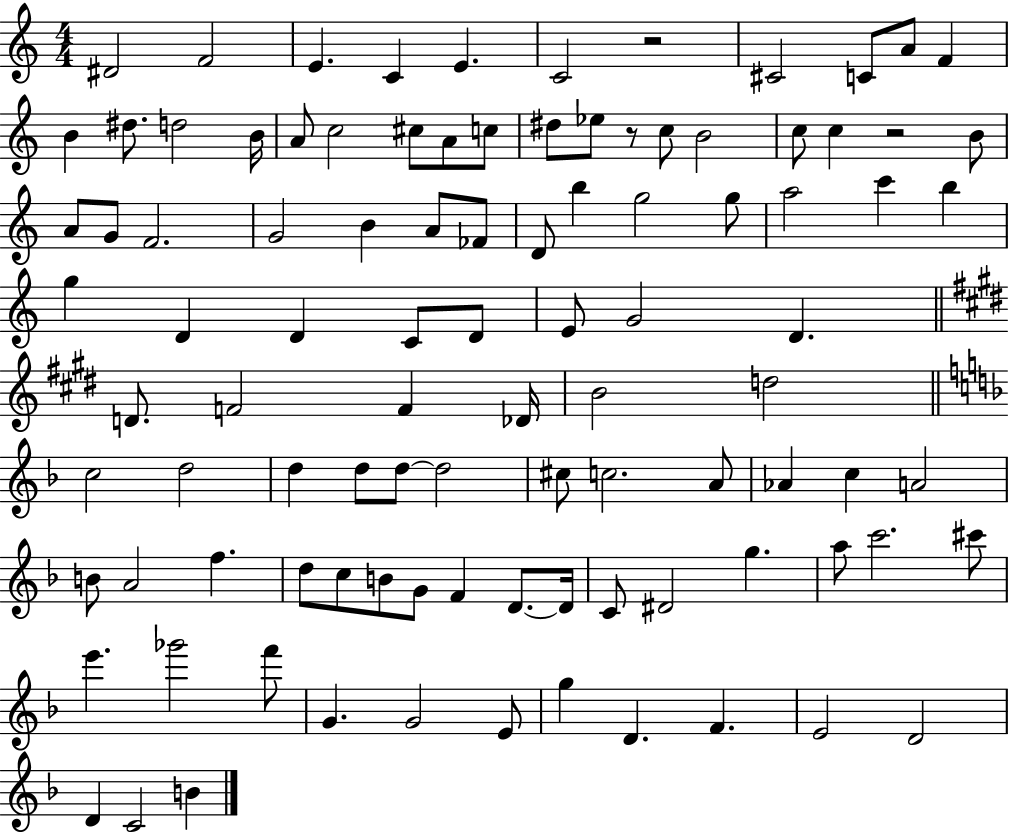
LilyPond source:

{
  \clef treble
  \numericTimeSignature
  \time 4/4
  \key c \major
  dis'2 f'2 | e'4. c'4 e'4. | c'2 r2 | cis'2 c'8 a'8 f'4 | \break b'4 dis''8. d''2 b'16 | a'8 c''2 cis''8 a'8 c''8 | dis''8 ees''8 r8 c''8 b'2 | c''8 c''4 r2 b'8 | \break a'8 g'8 f'2. | g'2 b'4 a'8 fes'8 | d'8 b''4 g''2 g''8 | a''2 c'''4 b''4 | \break g''4 d'4 d'4 c'8 d'8 | e'8 g'2 d'4. | \bar "||" \break \key e \major d'8. f'2 f'4 des'16 | b'2 d''2 | \bar "||" \break \key f \major c''2 d''2 | d''4 d''8 d''8~ d''2 | cis''8 c''2. a'8 | aes'4 c''4 a'2 | \break b'8 a'2 f''4. | d''8 c''8 b'8 g'8 f'4 d'8.~ d'16 | c'8 dis'2 g''4. | a''8 c'''2. cis'''8 | \break e'''4. ges'''2 f'''8 | g'4. g'2 e'8 | g''4 d'4. f'4. | e'2 d'2 | \break d'4 c'2 b'4 | \bar "|."
}